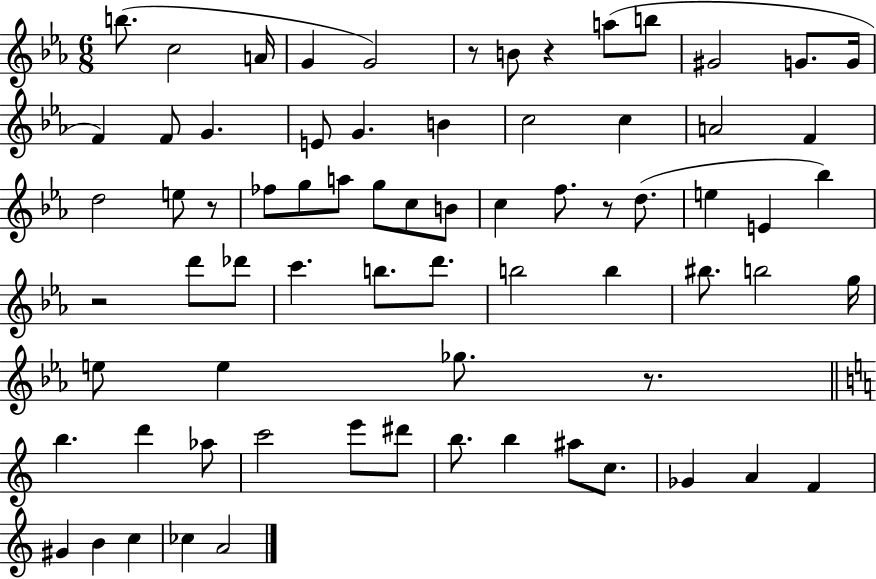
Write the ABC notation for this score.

X:1
T:
M:6/8
L:1/8
K:Eb
(=b3/2 c4 =A/2 | G2 G4) | z =B z2 (=a =b | ^G4 =G3/2 =G/2 |
F2) F G3 | =E G3 =B2 | c4 c2 | =A4 F2 |
d4 =e z | _f g =a g c =B | c2 f3/2 z (d3/2 | =e2 =E2 b2) |
z4 d' _d' | c'3 =b3/2 d'3/2 | =b4 =b2 | ^b3/2 =b4 g/2 |
=e =e2 _g3/2 z3/2 ||
K:Am
b3 d'2 _a | c'4 e' ^d' | b3/2 b2 ^a c3/2 | _G2 A2 F2 |
^G2 B2 c2 | _c2 A4 |]